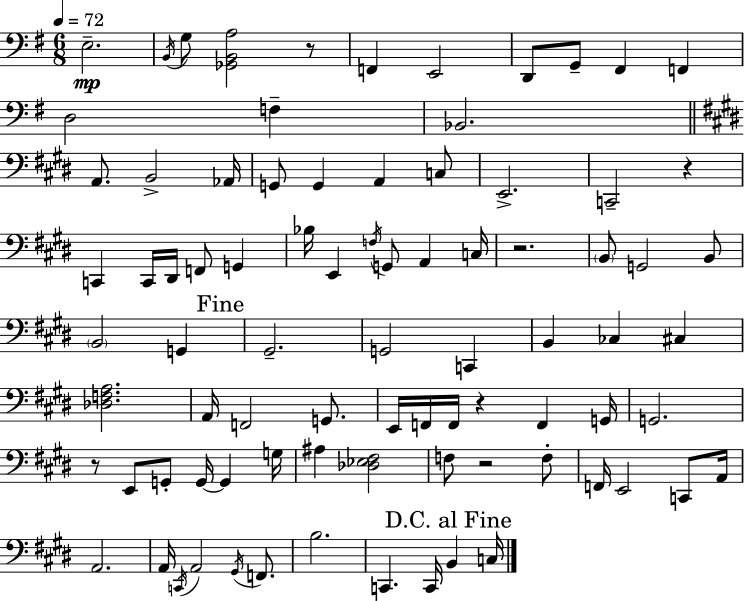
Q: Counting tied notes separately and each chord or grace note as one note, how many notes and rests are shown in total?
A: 84